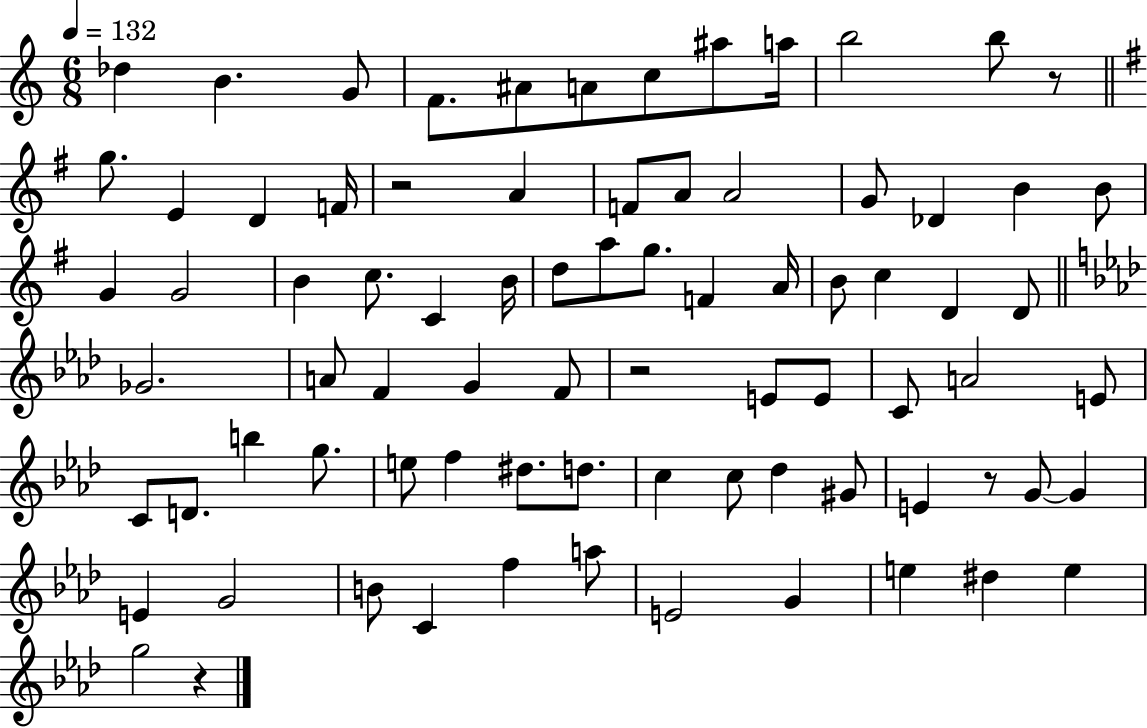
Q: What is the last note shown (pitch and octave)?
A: G5